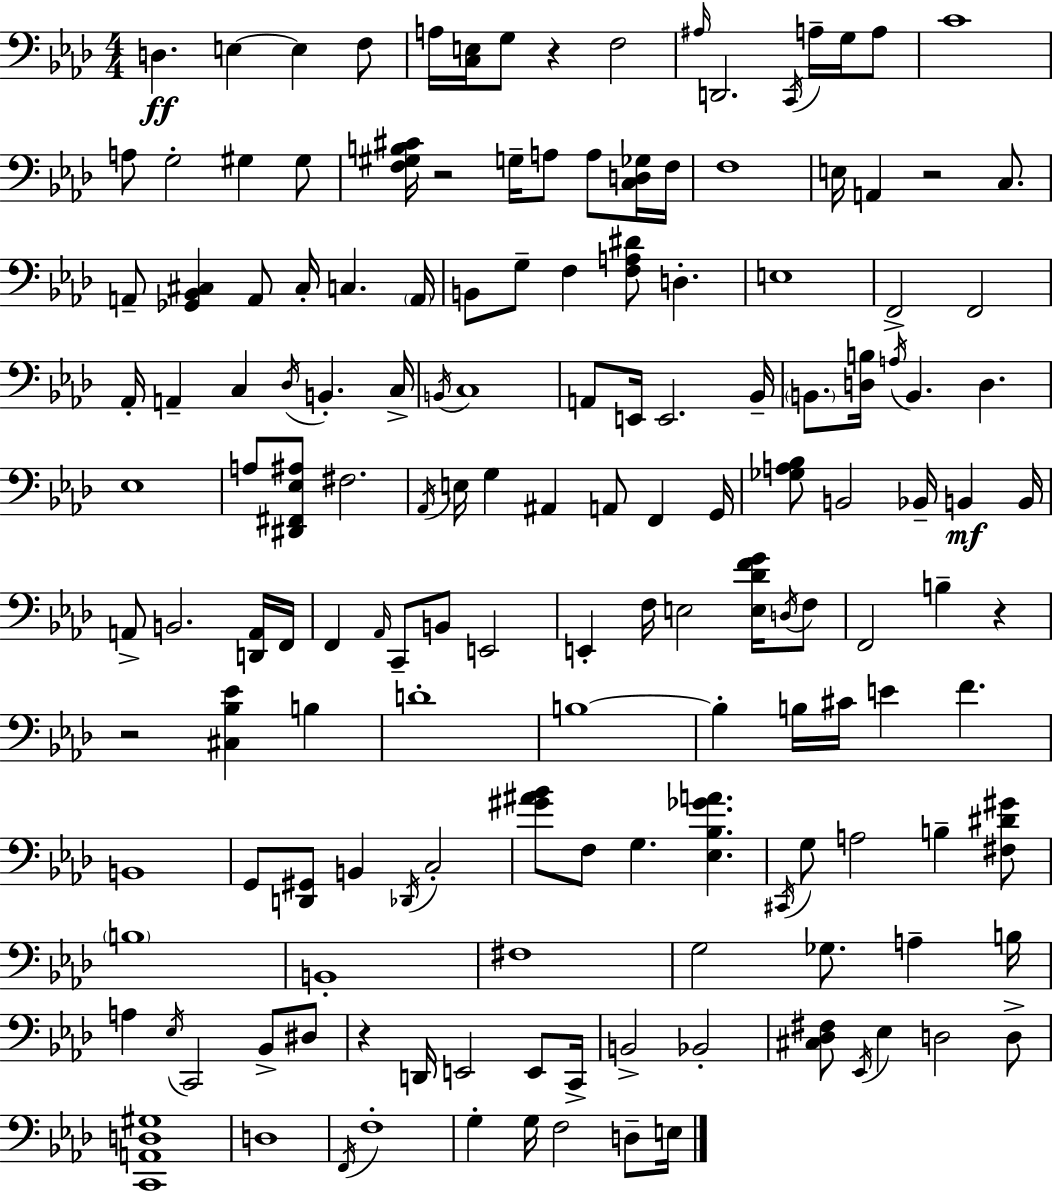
D3/q. E3/q E3/q F3/e A3/s [C3,E3]/s G3/e R/q F3/h {A#3/s} D2/h. {C2/s} A3/s G3/s A3/e C4/w A3/e G3/h G#3/q G#3/e [F3,G#3,B3,C#4]/s R/h G3/s A3/e A3/e [C3,D3,Gb3]/s F3/s F3/w E3/s A2/q R/h C3/e. A2/e [Gb2,Bb2,C#3]/q A2/e C#3/s C3/q. A2/s B2/e G3/e F3/q [F3,A3,D#4]/e D3/q. E3/w F2/h F2/h Ab2/s A2/q C3/q {Db3/s} B2/q. C3/s {B2/s} C3/w A2/e E2/s E2/h. Bb2/s B2/e. [D3,B3]/s {A3/s} B2/q. D3/q. Eb3/w A3/e [D#2,F#2,Eb3,A#3]/e F#3/h. {Ab2/s} E3/s G3/q A#2/q A2/e F2/q G2/s [Gb3,A3,Bb3]/e B2/h Bb2/s B2/q B2/s A2/e B2/h. [D2,A2]/s F2/s F2/q {Ab2/s} C2/e B2/e E2/h E2/q F3/s E3/h [E3,Db4,F4,G4]/s {D3/s} F3/e F2/h B3/q R/q R/h [C#3,Bb3,Eb4]/q B3/q D4/w B3/w B3/q B3/s C#4/s E4/q F4/q. B2/w G2/e [D2,G#2]/e B2/q {Db2/s} C3/h [G#4,A#4,Bb4]/e F3/e G3/q. [Eb3,Bb3,Gb4,A4]/q. {C#2/s} G3/e A3/h B3/q [F#3,D#4,G#4]/e B3/w B2/w F#3/w G3/h Gb3/e. A3/q B3/s A3/q {Eb3/s} C2/h Bb2/e D#3/e R/q D2/s E2/h E2/e C2/s B2/h Bb2/h [C#3,Db3,F#3]/e {Eb2/s} Eb3/q D3/h D3/e [C2,A2,D3,G#3]/w D3/w {F2/s} F3/w G3/q G3/s F3/h D3/e E3/s